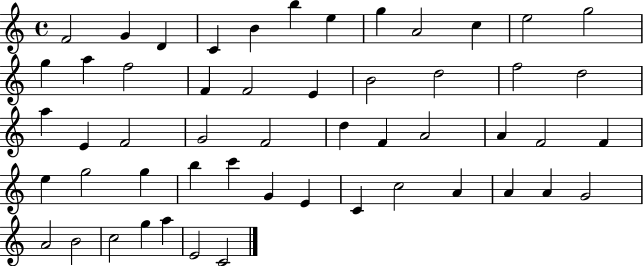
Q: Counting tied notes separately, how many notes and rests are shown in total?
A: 53